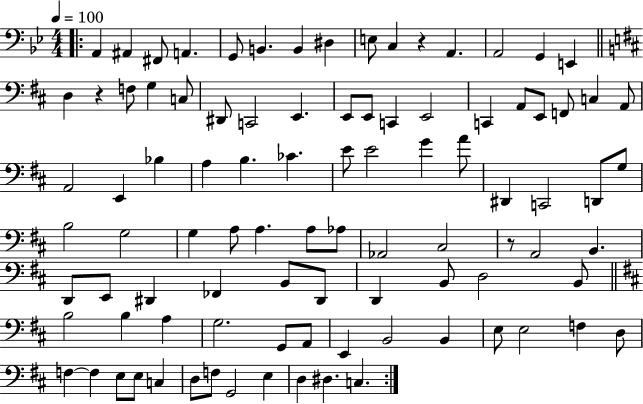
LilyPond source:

{
  \clef bass
  \numericTimeSignature
  \time 4/4
  \key bes \major
  \tempo 4 = 100
  \repeat volta 2 { \bar ".|:" a,4 ais,4 fis,8 a,4. | g,8 b,4. b,4 dis4 | e8 c4 r4 a,4. | a,2 g,4 e,4 | \break \bar "||" \break \key b \minor d4 r4 f8 g4 c8 | dis,8 c,2 e,4. | e,8 e,8 c,4 e,2 | c,4 a,8 e,8 f,8 c4 a,8 | \break a,2 e,4 bes4 | a4 b4. ces'4. | e'8 e'2 g'4 a'8 | dis,4 c,2 d,8 g8 | \break b2 g2 | g4 a8 a4. a8 aes8 | aes,2 cis2 | r8 a,2 b,4. | \break d,8 e,8 dis,4 fes,4 b,8 dis,8 | d,4 b,8 d2 b,8 | \bar "||" \break \key d \major b2 b4 a4 | g2. g,8 a,8 | e,4 b,2 b,4 | e8 e2 f4 d8 | \break f4~ f4 e8 e8 c4 | d8 f8 g,2 e4 | d4 dis4. c4. | }
}